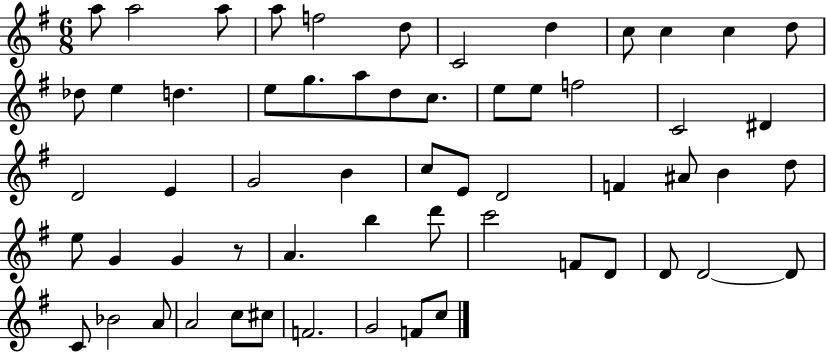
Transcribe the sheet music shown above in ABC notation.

X:1
T:
M:6/8
L:1/8
K:G
a a4 a | a =f4 d | C4 d2 | c c2 c2 d |
_d e2 =d3 | e g3/2 a d c3/2 | e e =f4 | C4 ^D2 |
D4 E2 | G4 B2 | c E D4 | =F2 ^A B2 d |
e G2 G2 z | A3 b2 d' | c'4 =F D | D D4- D |
C _B4 A | A4 c ^c | =F6 | G4 =F c |]